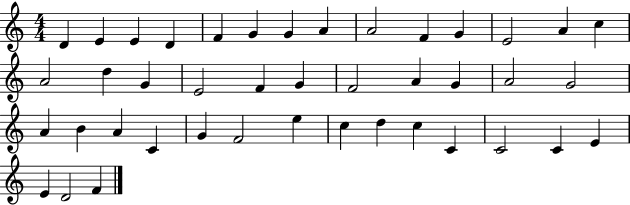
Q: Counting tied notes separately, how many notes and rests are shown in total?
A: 42